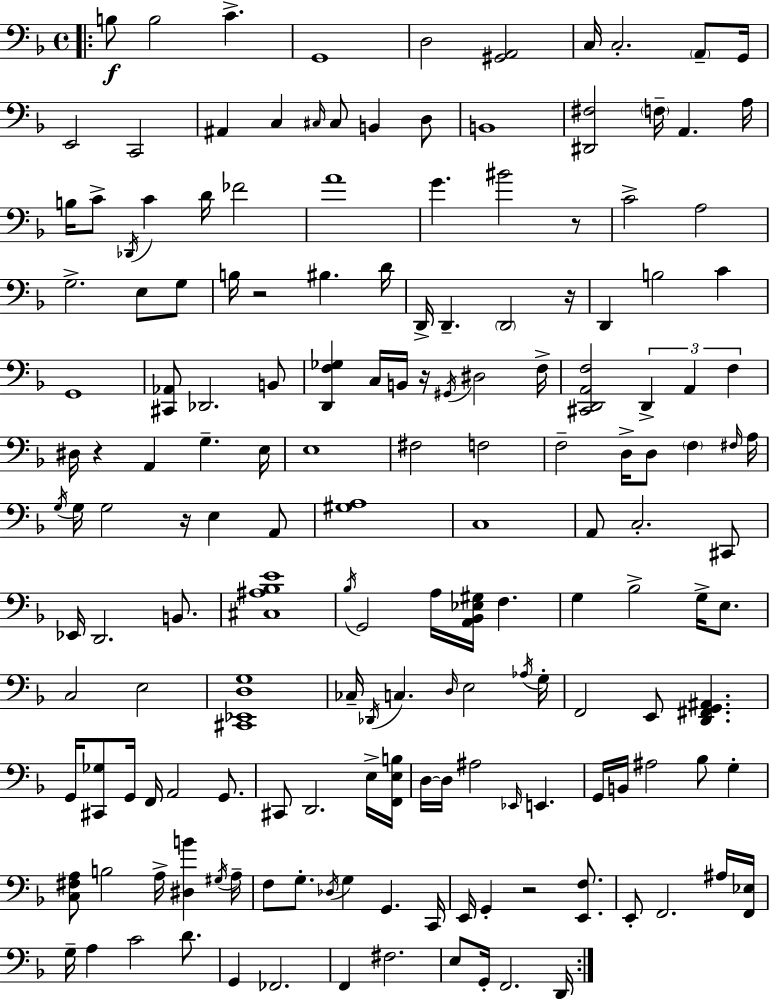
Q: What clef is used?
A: bass